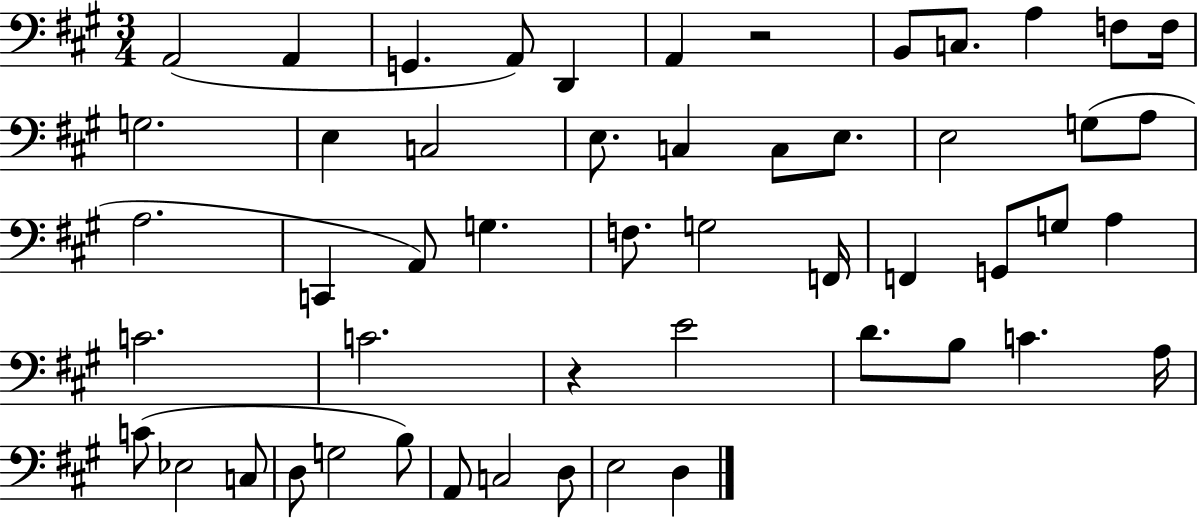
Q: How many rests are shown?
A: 2